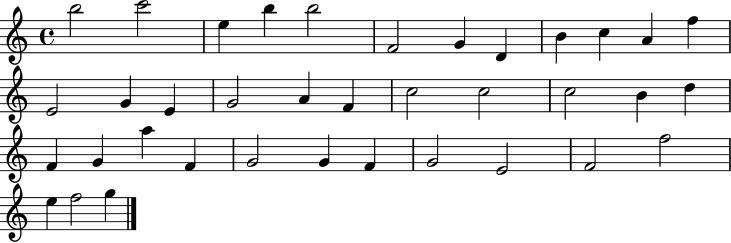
B5/h C6/h E5/q B5/q B5/h F4/h G4/q D4/q B4/q C5/q A4/q F5/q E4/h G4/q E4/q G4/h A4/q F4/q C5/h C5/h C5/h B4/q D5/q F4/q G4/q A5/q F4/q G4/h G4/q F4/q G4/h E4/h F4/h F5/h E5/q F5/h G5/q